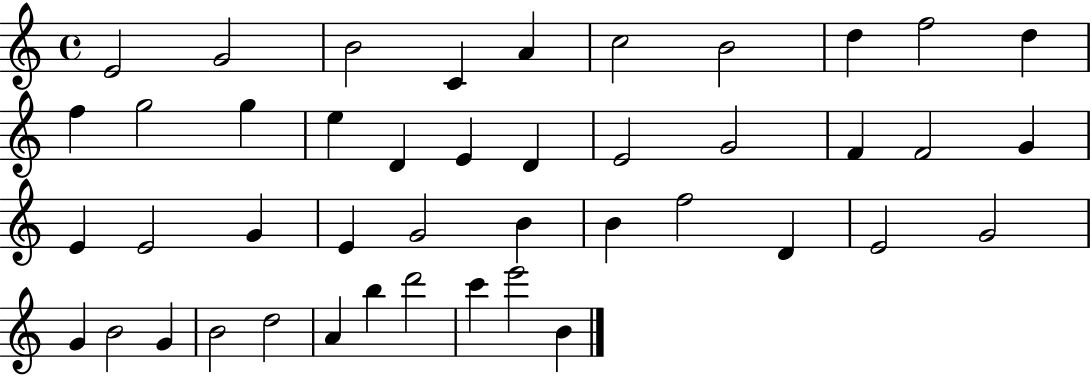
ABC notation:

X:1
T:
M:C
L:1/8
K:C
E4 G4 | B4 C2 A2 | c4 B4 | d2 f4 d2 |
f2 g4 g2 | e2 D2 E2 D2 | E4 G4 | F2 F4 G2 |
E2 E4 G2 | E2 G4 B2 | B2 f4 D2 | E4 G4 |
G2 B4 G2 | B4 d4 | A2 b2 d'4 | c'2 e'4 B2 |]